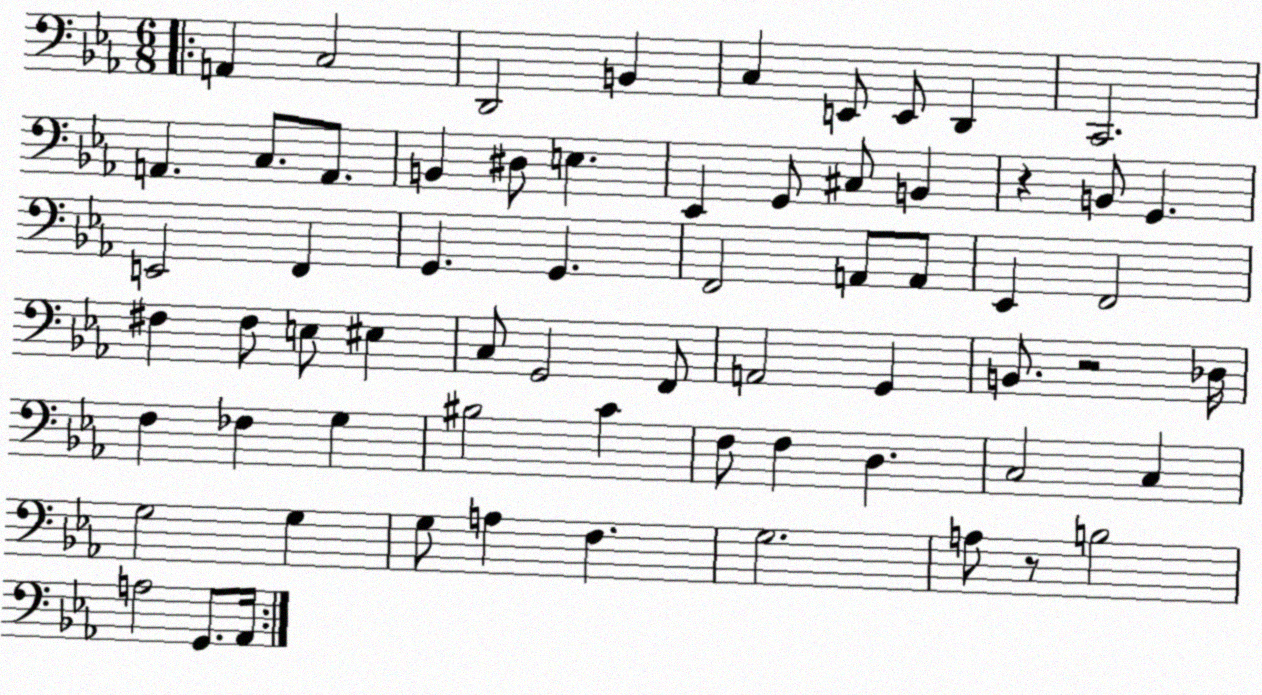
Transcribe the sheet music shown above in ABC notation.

X:1
T:
M:6/8
L:1/8
K:Eb clef=bass
|: =A,,2 C,4 | D,,4 =B,,2 | C,2 =E,, =E,, D,,2 | C,,6 |
=A,,3 C,3/2 =A,,3/2 | =B,,2 ^D, =E,3 | E,,2 G,, ^C, =B,,2 | z2 =B,, G,,3 |
=E,,4 F,,2 | G,,3 G,,3 | F,,4 =A,, =A,, | E,,2 F,,4 |
^F,2 ^F, =E, ^E,2 | C, G,,4 F,, | =A,,4 G,,2 | =B,,3/2 z4 _D,/2 |
F,2 _F,2 G,2 | ^B,4 C2 | F, F,2 D,3 | C,4 C,2 |
G,4 G,2 | G, =A,2 F,3 | G,6 | =A, z =B,4 |
=A,4 G,,3/2 _A,,/2 :|